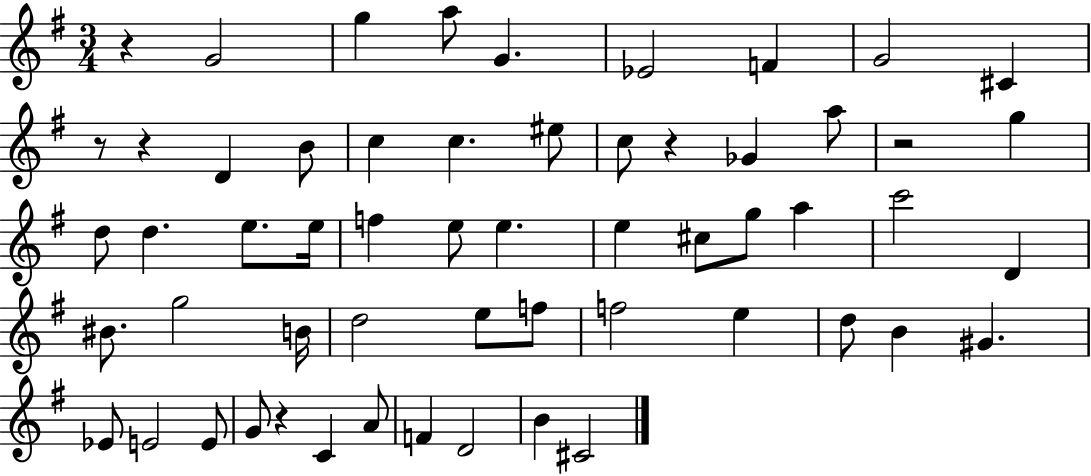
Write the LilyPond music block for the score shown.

{
  \clef treble
  \numericTimeSignature
  \time 3/4
  \key g \major
  r4 g'2 | g''4 a''8 g'4. | ees'2 f'4 | g'2 cis'4 | \break r8 r4 d'4 b'8 | c''4 c''4. eis''8 | c''8 r4 ges'4 a''8 | r2 g''4 | \break d''8 d''4. e''8. e''16 | f''4 e''8 e''4. | e''4 cis''8 g''8 a''4 | c'''2 d'4 | \break bis'8. g''2 b'16 | d''2 e''8 f''8 | f''2 e''4 | d''8 b'4 gis'4. | \break ees'8 e'2 e'8 | g'8 r4 c'4 a'8 | f'4 d'2 | b'4 cis'2 | \break \bar "|."
}